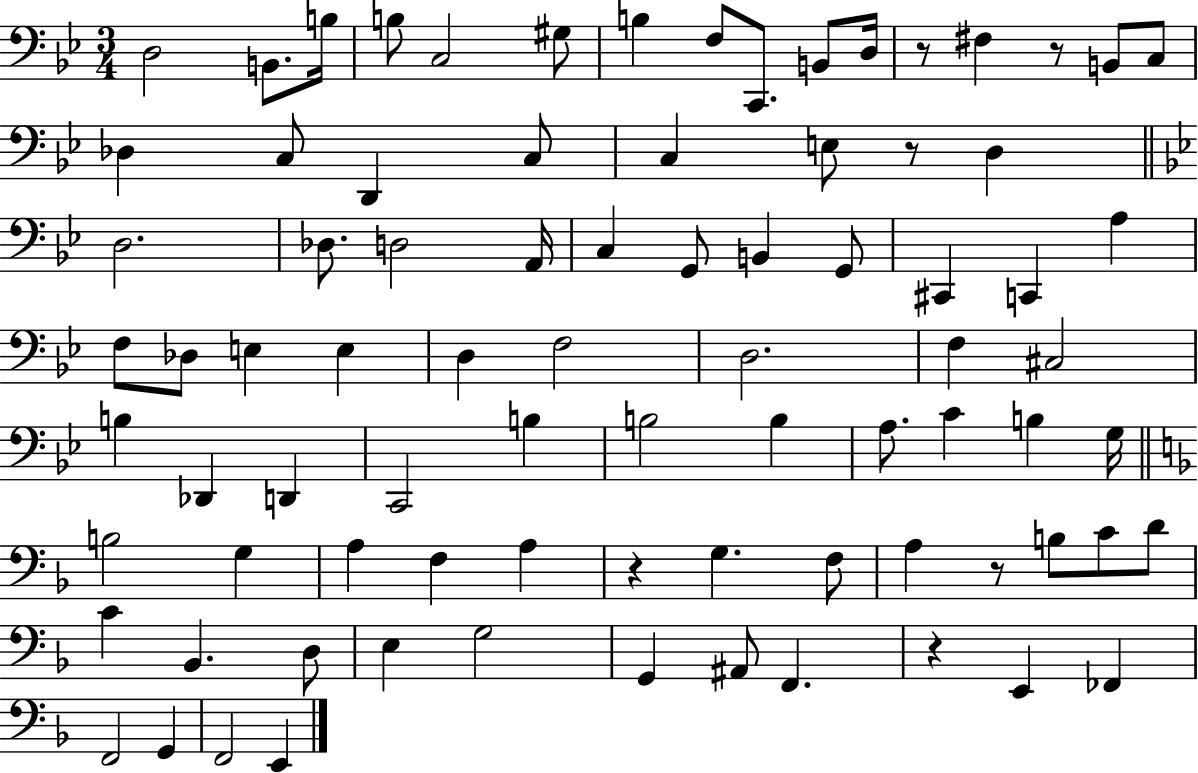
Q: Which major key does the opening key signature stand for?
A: Bb major